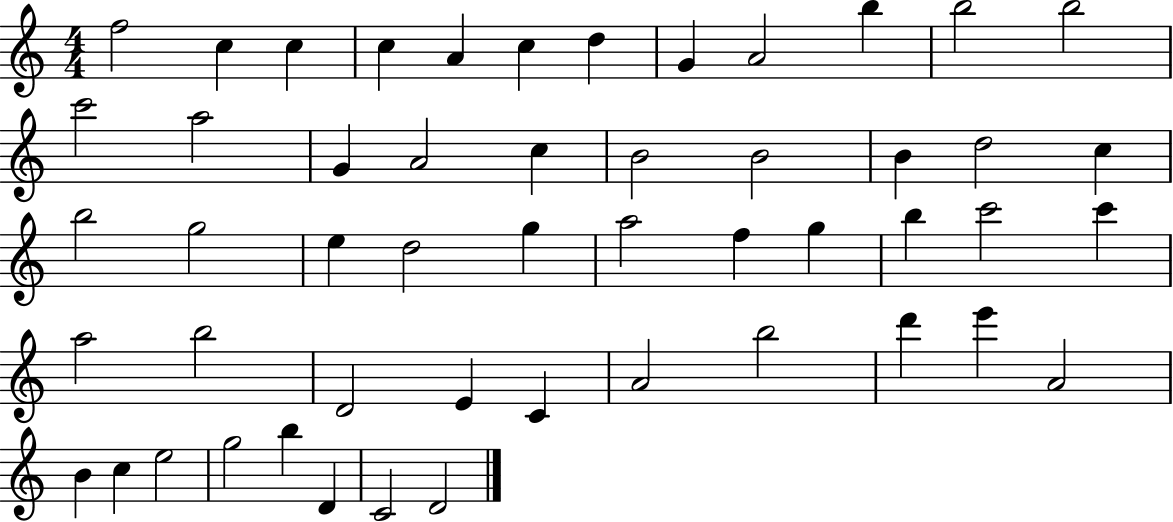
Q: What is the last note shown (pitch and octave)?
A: D4